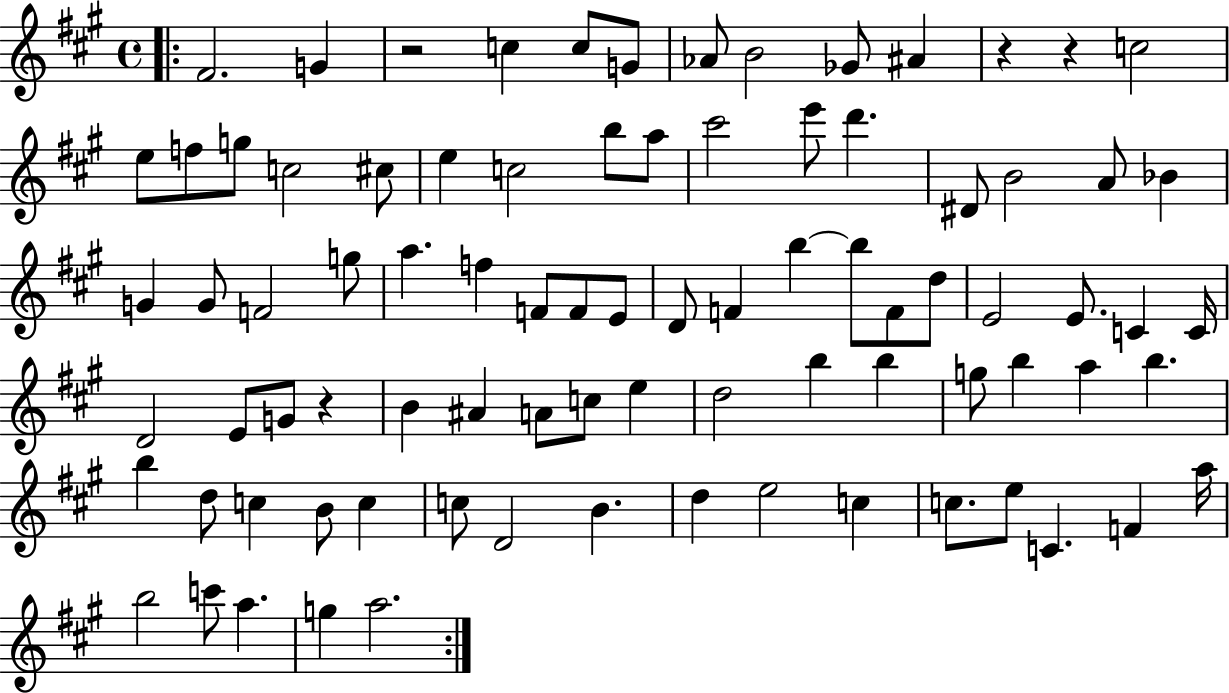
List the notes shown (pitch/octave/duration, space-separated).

F#4/h. G4/q R/h C5/q C5/e G4/e Ab4/e B4/h Gb4/e A#4/q R/q R/q C5/h E5/e F5/e G5/e C5/h C#5/e E5/q C5/h B5/e A5/e C#6/h E6/e D6/q. D#4/e B4/h A4/e Bb4/q G4/q G4/e F4/h G5/e A5/q. F5/q F4/e F4/e E4/e D4/e F4/q B5/q B5/e F4/e D5/e E4/h E4/e. C4/q C4/s D4/h E4/e G4/e R/q B4/q A#4/q A4/e C5/e E5/q D5/h B5/q B5/q G5/e B5/q A5/q B5/q. B5/q D5/e C5/q B4/e C5/q C5/e D4/h B4/q. D5/q E5/h C5/q C5/e. E5/e C4/q. F4/q A5/s B5/h C6/e A5/q. G5/q A5/h.